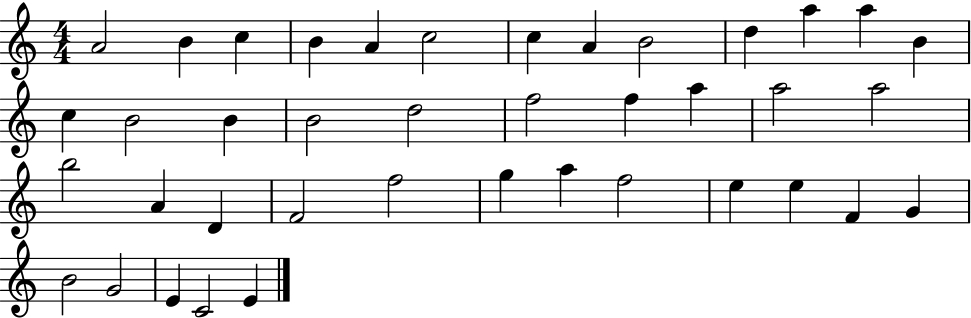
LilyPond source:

{
  \clef treble
  \numericTimeSignature
  \time 4/4
  \key c \major
  a'2 b'4 c''4 | b'4 a'4 c''2 | c''4 a'4 b'2 | d''4 a''4 a''4 b'4 | \break c''4 b'2 b'4 | b'2 d''2 | f''2 f''4 a''4 | a''2 a''2 | \break b''2 a'4 d'4 | f'2 f''2 | g''4 a''4 f''2 | e''4 e''4 f'4 g'4 | \break b'2 g'2 | e'4 c'2 e'4 | \bar "|."
}